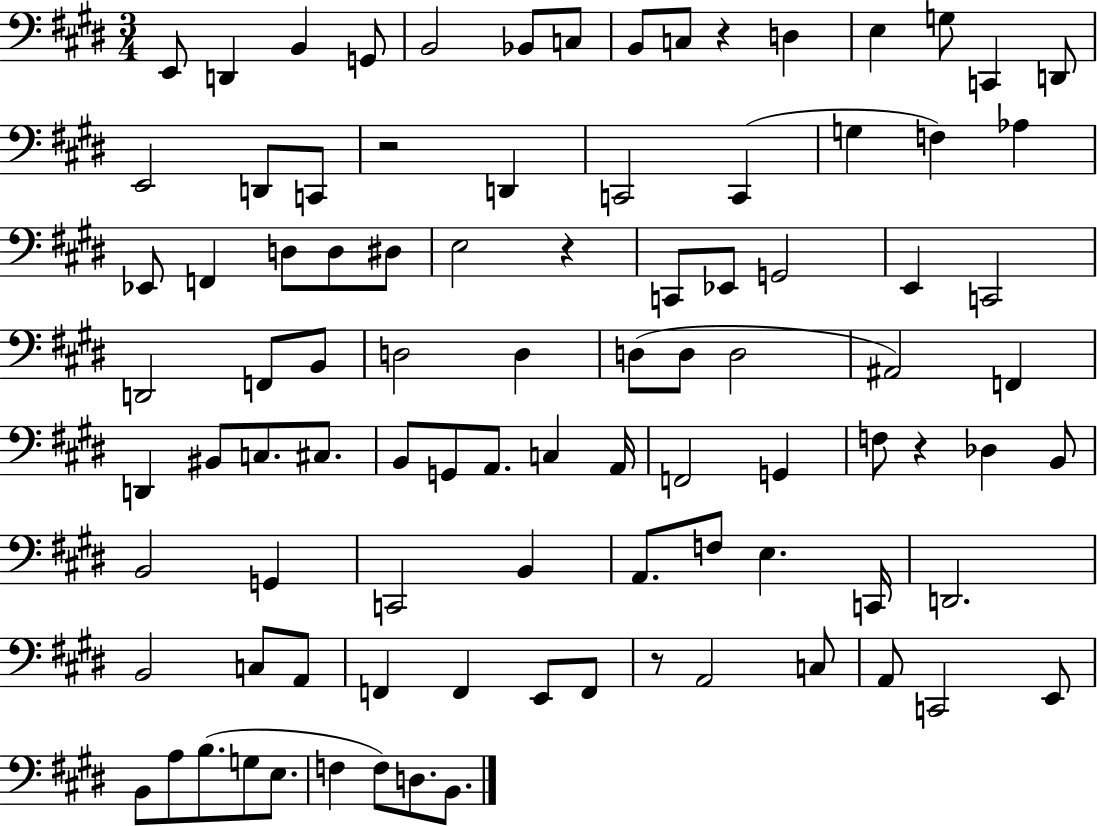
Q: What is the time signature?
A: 3/4